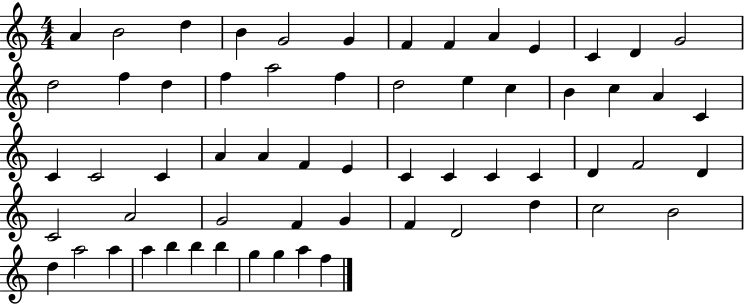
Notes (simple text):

A4/q B4/h D5/q B4/q G4/h G4/q F4/q F4/q A4/q E4/q C4/q D4/q G4/h D5/h F5/q D5/q F5/q A5/h F5/q D5/h E5/q C5/q B4/q C5/q A4/q C4/q C4/q C4/h C4/q A4/q A4/q F4/q E4/q C4/q C4/q C4/q C4/q D4/q F4/h D4/q C4/h A4/h G4/h F4/q G4/q F4/q D4/h D5/q C5/h B4/h D5/q A5/h A5/q A5/q B5/q B5/q B5/q G5/q G5/q A5/q F5/q